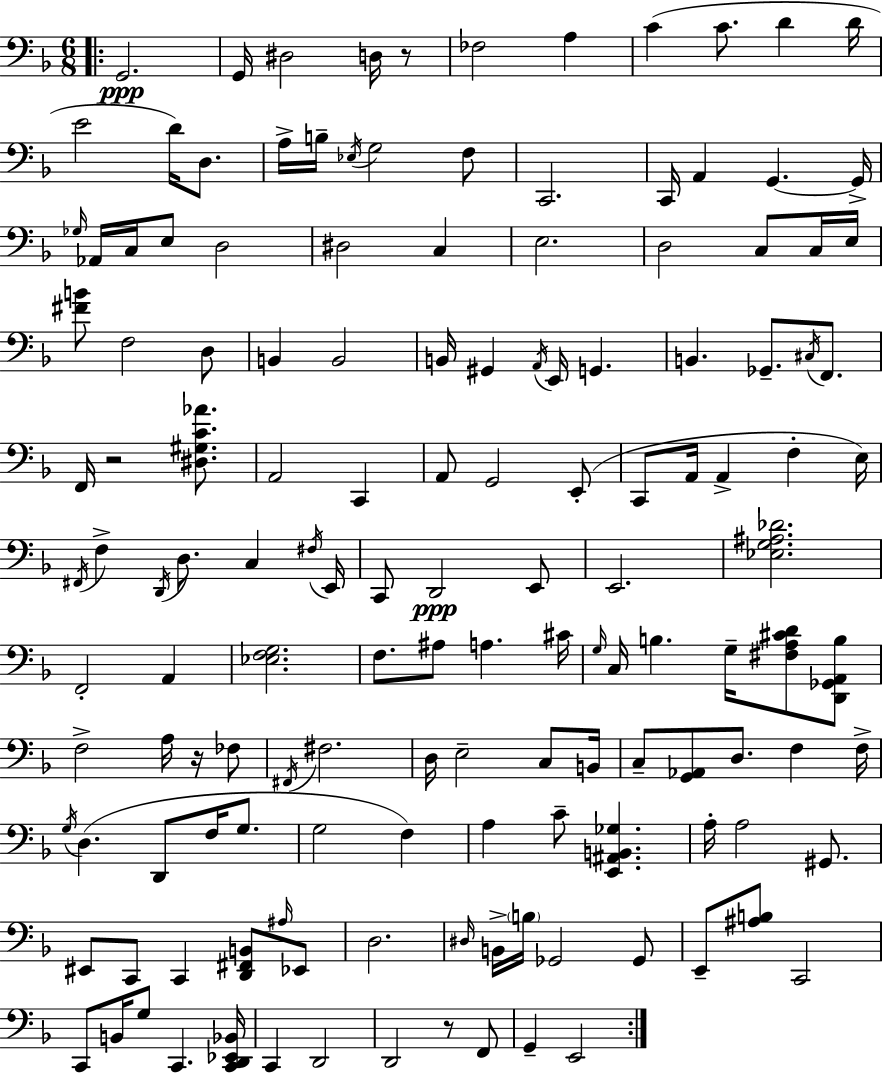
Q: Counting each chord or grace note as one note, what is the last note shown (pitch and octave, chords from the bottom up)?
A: E2